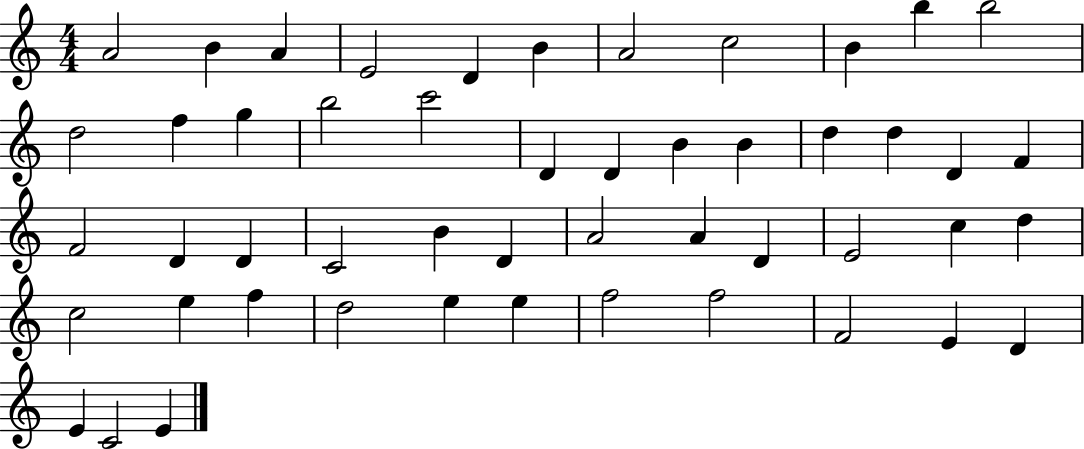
A4/h B4/q A4/q E4/h D4/q B4/q A4/h C5/h B4/q B5/q B5/h D5/h F5/q G5/q B5/h C6/h D4/q D4/q B4/q B4/q D5/q D5/q D4/q F4/q F4/h D4/q D4/q C4/h B4/q D4/q A4/h A4/q D4/q E4/h C5/q D5/q C5/h E5/q F5/q D5/h E5/q E5/q F5/h F5/h F4/h E4/q D4/q E4/q C4/h E4/q